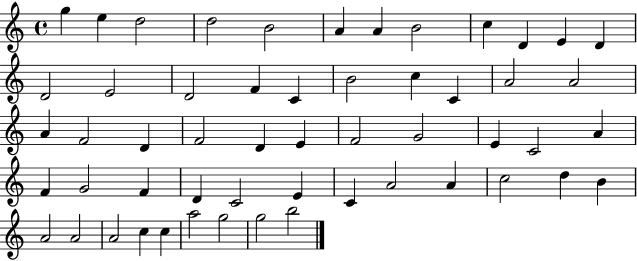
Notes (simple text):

G5/q E5/q D5/h D5/h B4/h A4/q A4/q B4/h C5/q D4/q E4/q D4/q D4/h E4/h D4/h F4/q C4/q B4/h C5/q C4/q A4/h A4/h A4/q F4/h D4/q F4/h D4/q E4/q F4/h G4/h E4/q C4/h A4/q F4/q G4/h F4/q D4/q C4/h E4/q C4/q A4/h A4/q C5/h D5/q B4/q A4/h A4/h A4/h C5/q C5/q A5/h G5/h G5/h B5/h